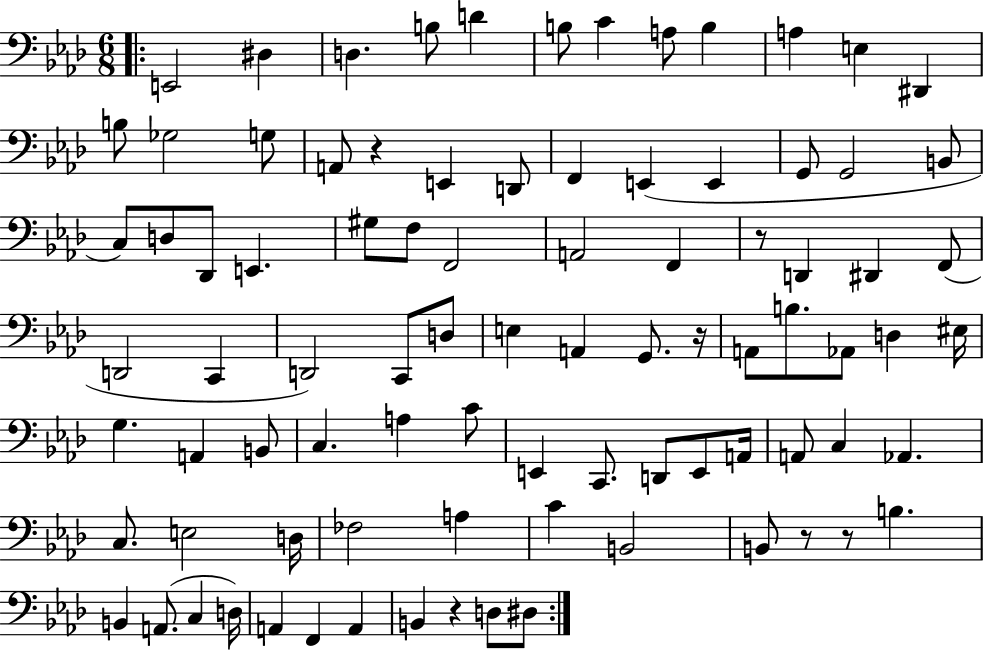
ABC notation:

X:1
T:
M:6/8
L:1/8
K:Ab clef=bass
|: =E,,4 ^D,2 | =D,3 =B, =D2 | =B, C2 =A, =B,2 | =A,2 =E,2 ^D,,2 |
=B, _G,4 =G, | =A,, z2 =E,,2 =D,, | F,,2 (=E,,2 =E,,2 | G,, G,,4 =B,, |
C,) =D, _D,, =E,,3 | ^G, F, F,,4 | =A,,4 F,,2 | z =D,,2 ^D,,2 (F,, |
=D,,4 C,,2 | =D,,4) C,, =D, | =E,2 =A,,2 G,,3/2 z/2 | =A,, =B,3/2 _A,, =D,2 ^E,/2 |
G,3 =A,,2 =B,, | C,3 =A,2 C | =E,,2 C,,3/2 =D,, =E,, =A,,/2 | =A,, C,2 _A,,3 |
C,3/2 =E,4 =D,/2 | _F,4 =A,2 | C2 =B,,4 | =B,, z z =B,3 |
=B,,2 (=A,,3/2 C,2 =D,/2) | =A,,2 F,,2 =A,,2 | =B,,2 z2 =D, ^D, :|